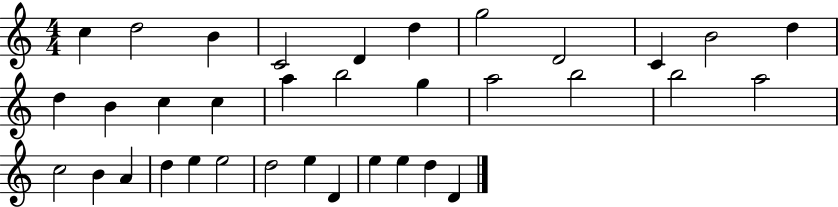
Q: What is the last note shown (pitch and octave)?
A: D4